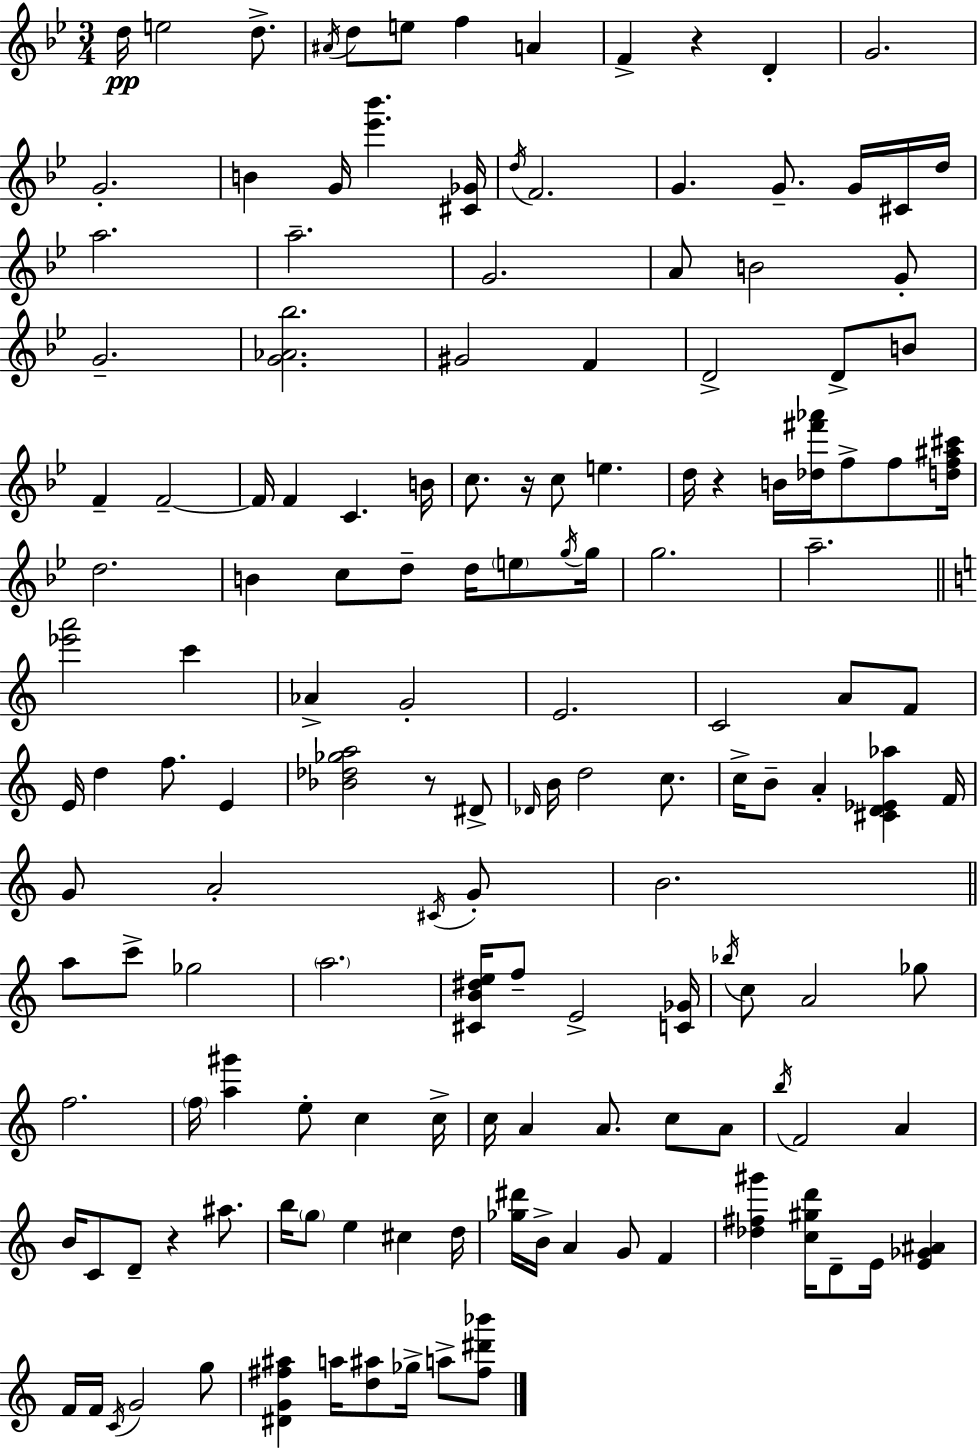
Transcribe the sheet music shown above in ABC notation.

X:1
T:
M:3/4
L:1/8
K:Gm
!pp!d/2 =e4 !accent!d3/2 | {/^A/2} d =e f2 =A2 | !accent!F2 z2 .D2 | G6 |
.G6 | =B2 G/2 [e'_b']3 [^C_G]/2 | {/d/2} F6 | G3 !tenuto!G3/2 G/2 ^C/2 d/2 |
a6 | !tenuto!a6 | G6 | A =B4 .G |
!tenuto!G6 | [G_Ab]6 | ^G4 F2 | !accent!D4 !accent!D =B |
!tenuto!F2 !tenuto!F4- | F/2 F2 C3 =B/2 | c3/2 z/2 c =e3 | d/2 z2 =B/2 [_d^f'_a']/2 !accent!=f =f [=d=f^a^c']/2 |
d6 | =B2 c !tenuto!d d/2 =e {/g/2} g/2 | g6 | !tenuto!a6 ||
K:C
[_e'a']4 c'2 | !accent!_A2 .G4 | E6 | C4 A F |
E/2 d2 f3/2 E2 | [_B_d_ga]4 z !accent!^D | {_D/2} B/2 =d4 c3/2 | !accent!c/2 !tenuto!B .A2 [^CD_E_a]2 F/2 |
G .A4 {/^C/2} .G | B6 ||
K:Am
a !accent!c' _g4 | a6 | [^CB^de]/2 !tenuto!f !accent!E4 [=C_G]/2 | {/_b/2} c A4 _g |
f6 | f/2 [a^g']2 .e c2 !accent!c/2 | c/2 A2 A3/2 c A | {/b/2} F4 A2 |
B/2 C !tenuto!D z2 ^a3/2 | b/2 g e2 ^c2 d/2 | [_g^d']/2 !accent!B/2 A2 =G F2 | [_d^f^g']2 [c^g=d']/2 !tenuto!=D E/2 [E_G^A]2 |
F/2 F/2 {/C/2} G4 g | [^DG^f^a]2 =a/2 [=d^a] !accent!_g/2 !accent!=a [^f^d'_b'] |]